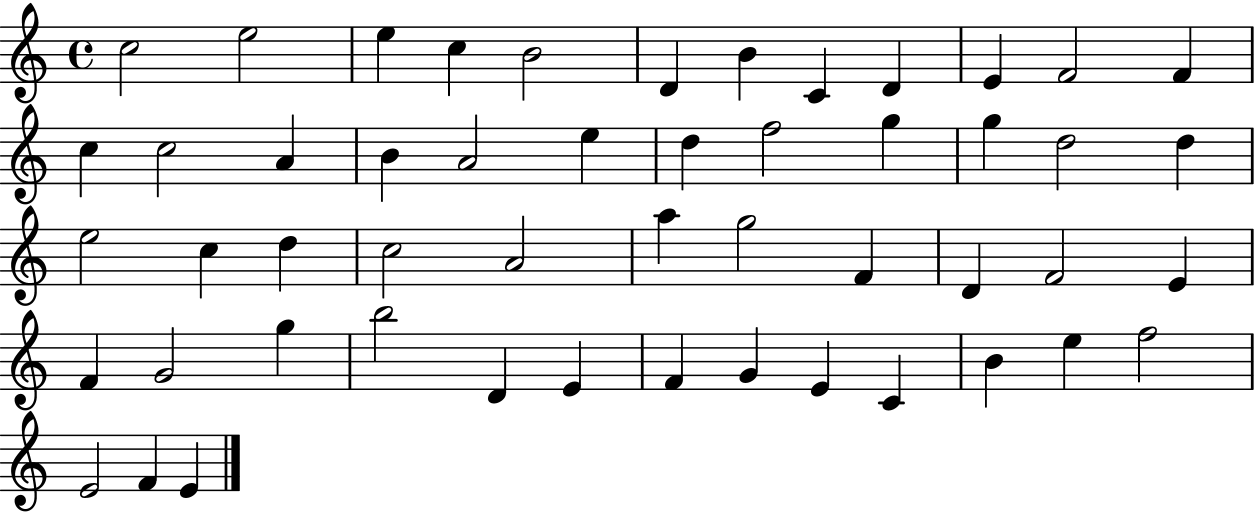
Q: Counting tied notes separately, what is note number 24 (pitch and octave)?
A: D5